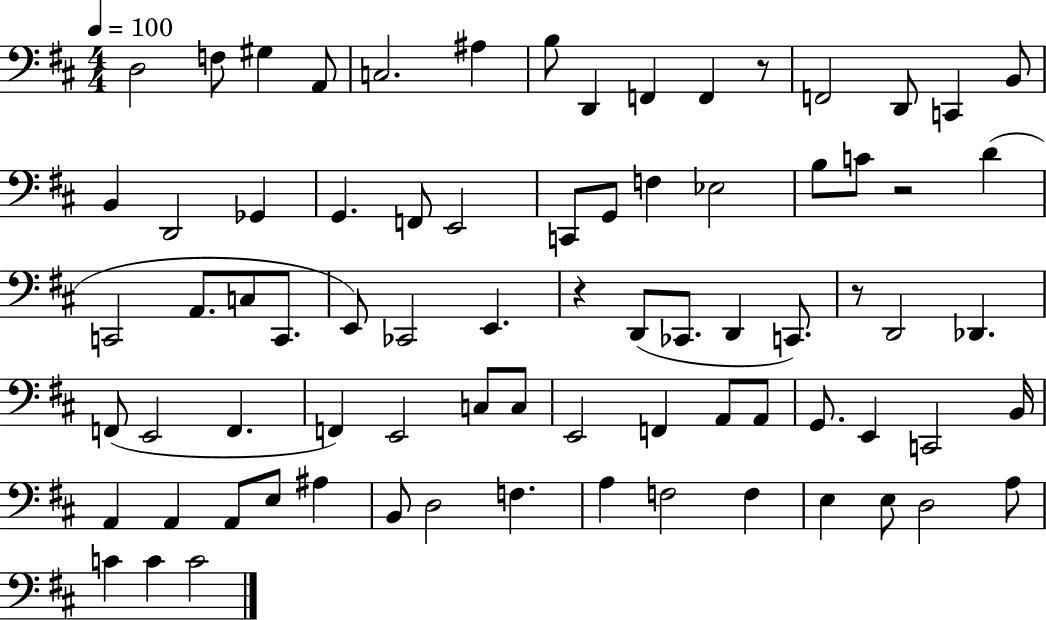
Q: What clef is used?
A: bass